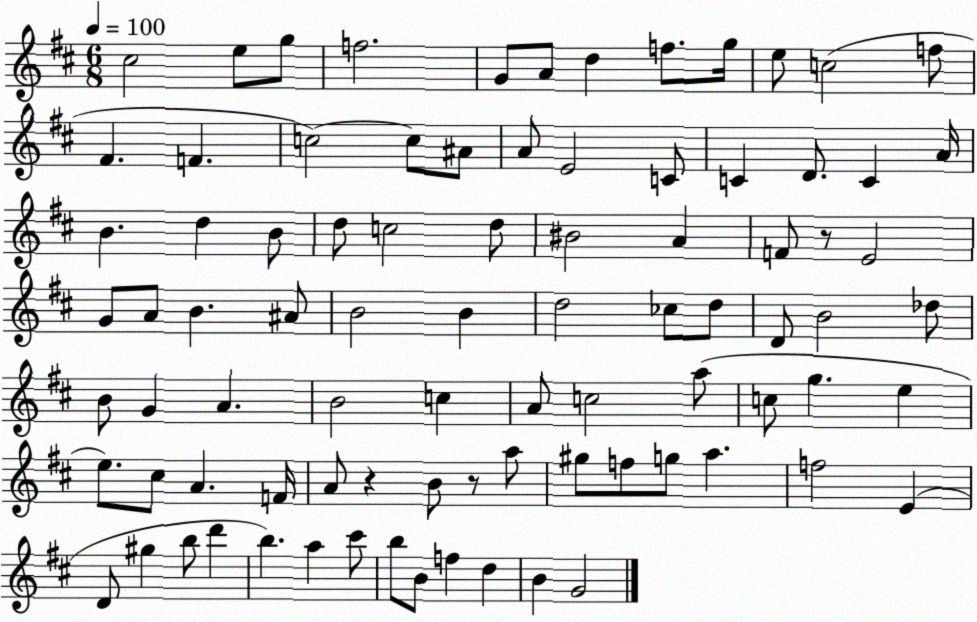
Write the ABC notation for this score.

X:1
T:
M:6/8
L:1/8
Q:1/4=100
K:D
c4 e g | =f6 | G A d2 =f3/2 g/2 | e (=c4 =f |
F3 =F3 | =c4-) =c ^A | A E4 =C | =C2 D3/2 =C2 A/2 |
B3 d2 B | d =c4 d | ^B4 A2 | =F z E4 |
G A B3 ^A | B4 B2 | d4 _c d | D B4 _d |
B G2 A3 | B4 =c2 | A =c4 (a | =c g3 e2 |
e3/2) c A3 =F/2 | A z2 B z a | ^g =f =g a3 | =f4 (E2 |
D ^g2 b d'2 | b3) a2 c' | b B =f2 d2 | B2 G4 |]